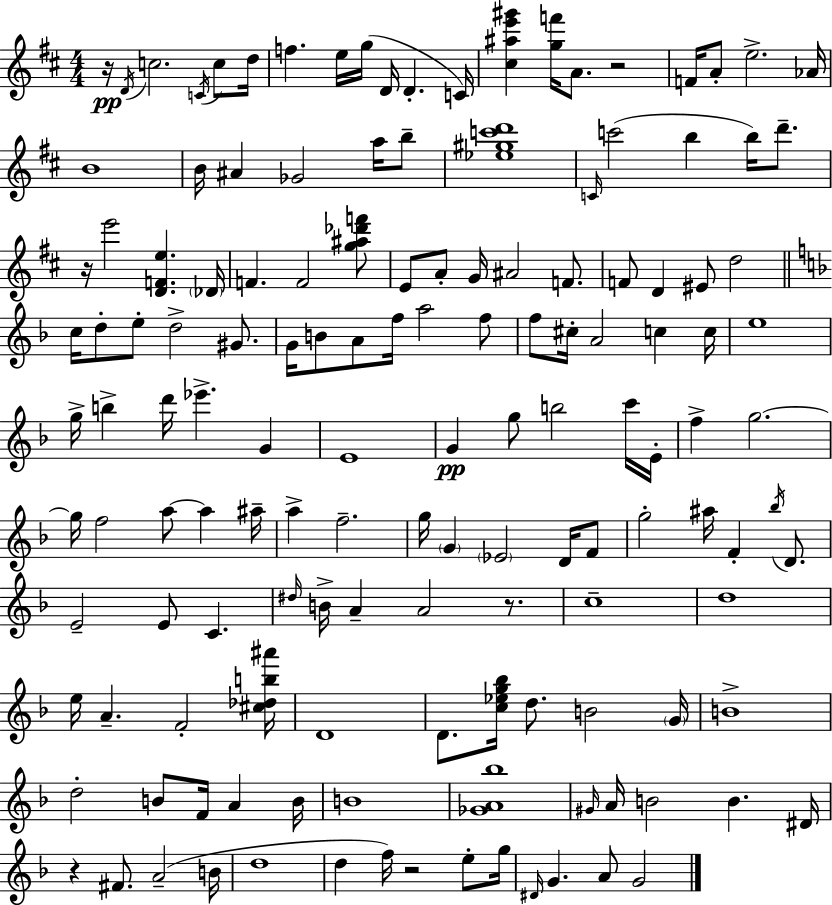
R/s {D4/s} C5/h. {C4/s} C5/e D5/s F5/q. E5/s G5/s D4/s D4/q. C4/s [C#5,A#5,E6,G#6]/q [G5,F6]/s A4/e. R/h F4/s A4/e E5/h. Ab4/s B4/w B4/s A#4/q Gb4/h A5/s B5/e [Eb5,G#5,C6,D6]/w {C4/s} C6/h B5/q B5/s D6/e. R/s E6/h [D4,F4,E5]/q. Db4/s F4/q. F4/h [G5,A#5,Db6,F6]/e E4/e A4/e G4/s A#4/h F4/e. F4/e D4/q E#4/e D5/h C5/s D5/e E5/e D5/h G#4/e. G4/s B4/e A4/e F5/s A5/h F5/e F5/e C#5/s A4/h C5/q C5/s E5/w G5/s B5/q D6/s Eb6/q. G4/q E4/w G4/q G5/e B5/h C6/s E4/s F5/q G5/h. G5/s F5/h A5/e A5/q A#5/s A5/q F5/h. G5/s G4/q Eb4/h D4/s F4/e G5/h A#5/s F4/q {Bb5/s} D4/e. E4/h E4/e C4/q. {D#5/s} B4/s A4/q A4/h R/e. C5/w D5/w E5/s A4/q. F4/h [C#5,Db5,B5,A#6]/s D4/w D4/e. [C5,Eb5,G5,Bb5]/s D5/e. B4/h G4/s B4/w D5/h B4/e F4/s A4/q B4/s B4/w [Gb4,A4,Bb5]/w {G#4/s} A4/s B4/h B4/q. D#4/s R/q F#4/e. A4/h B4/s D5/w D5/q F5/s R/h E5/e G5/s {D#4/s} G4/q. A4/e G4/h